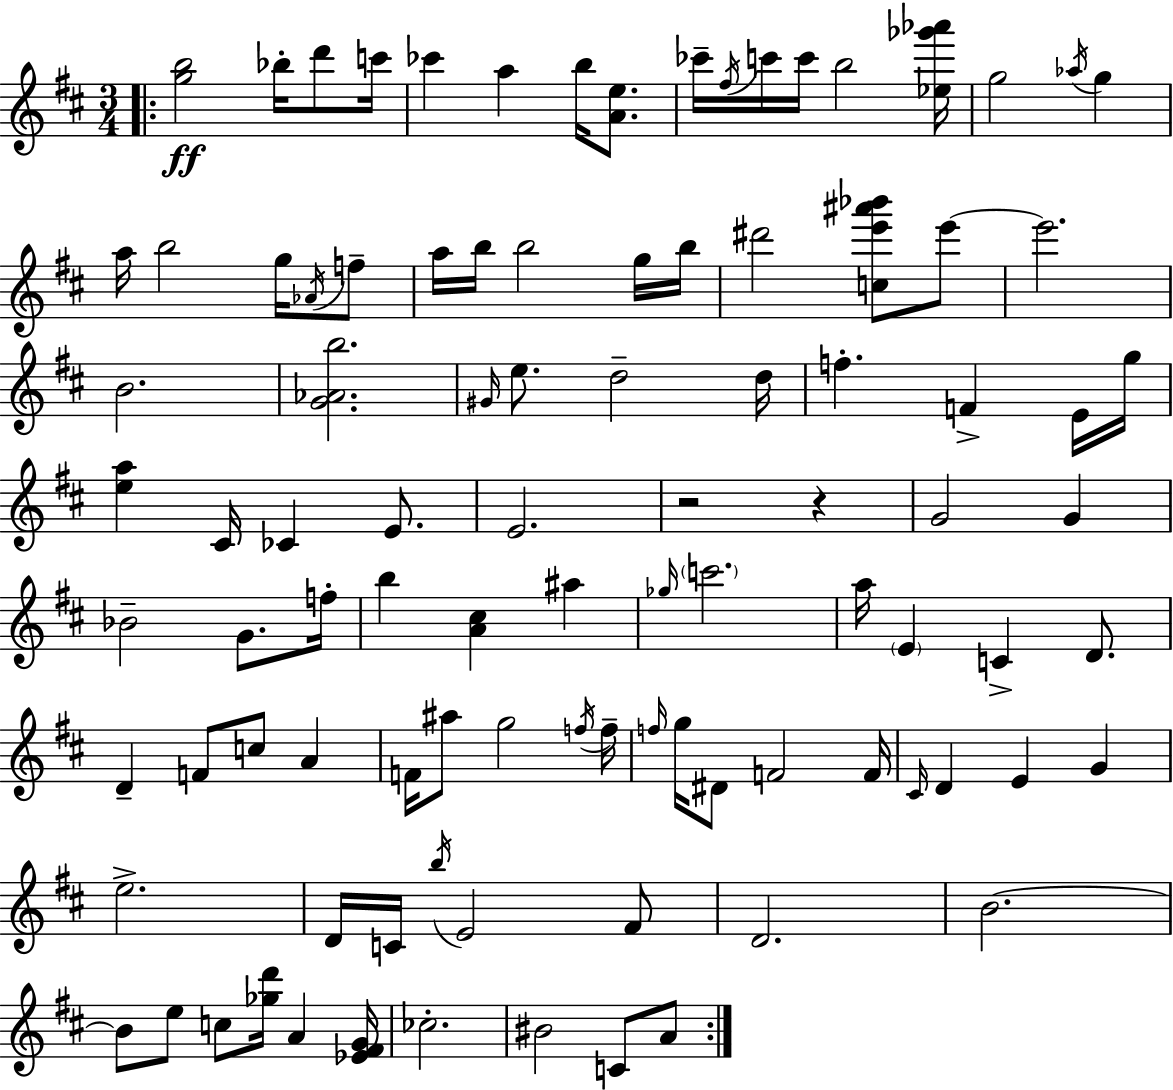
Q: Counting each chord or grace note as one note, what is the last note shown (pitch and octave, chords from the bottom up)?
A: A4